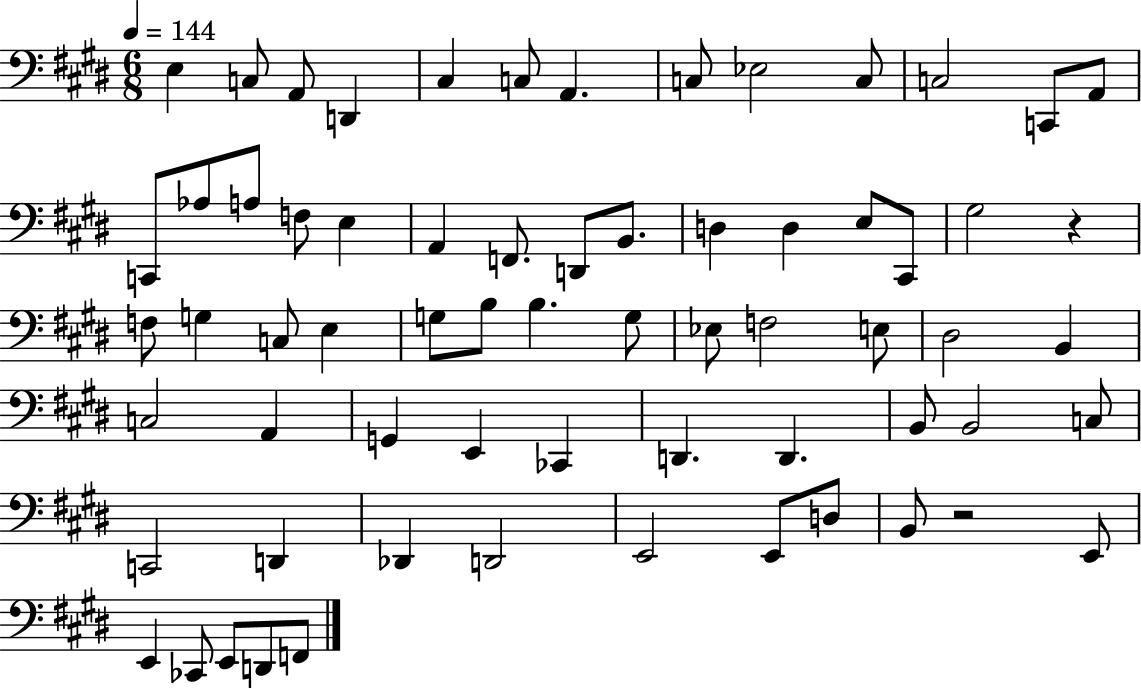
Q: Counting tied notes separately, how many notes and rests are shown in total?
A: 66